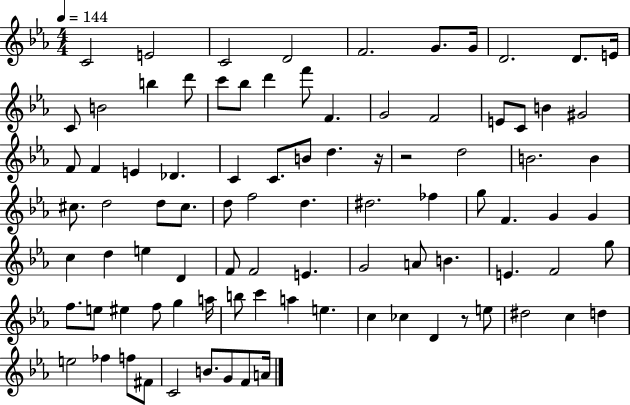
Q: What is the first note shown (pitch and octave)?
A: C4